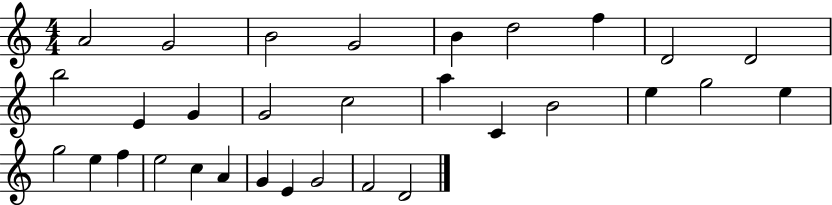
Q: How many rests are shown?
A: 0